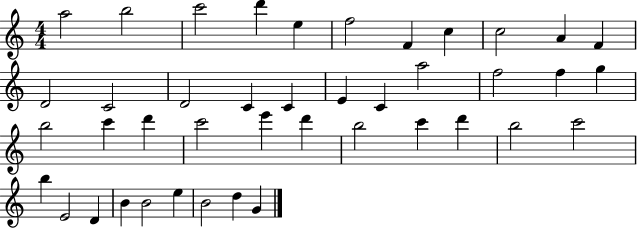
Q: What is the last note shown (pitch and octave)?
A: G4